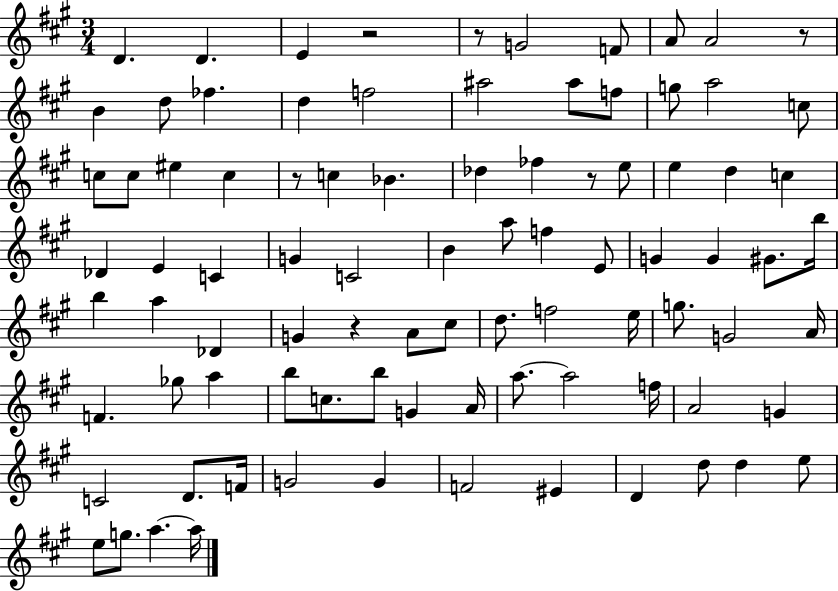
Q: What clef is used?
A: treble